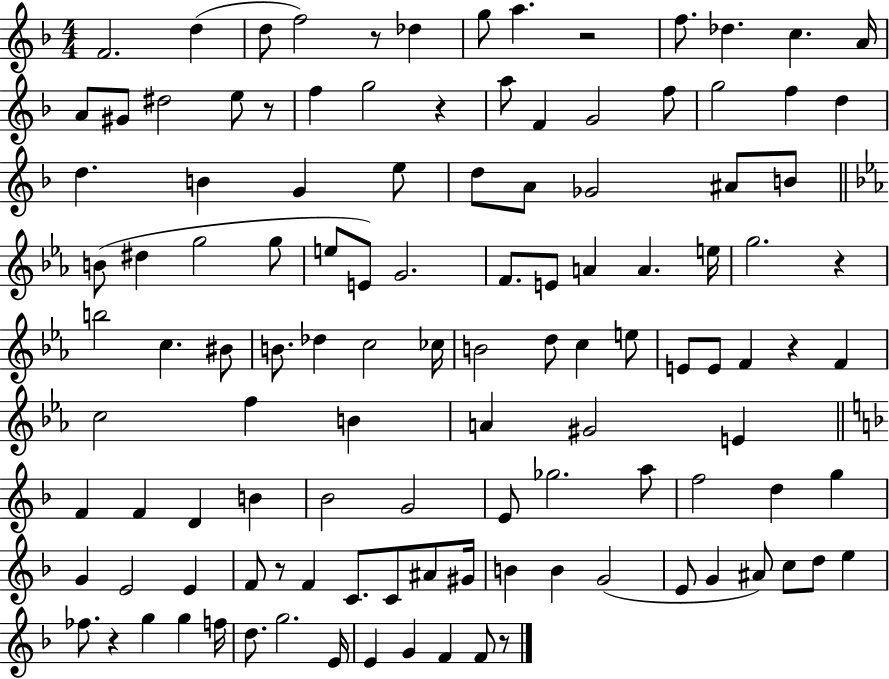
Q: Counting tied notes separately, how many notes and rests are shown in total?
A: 117